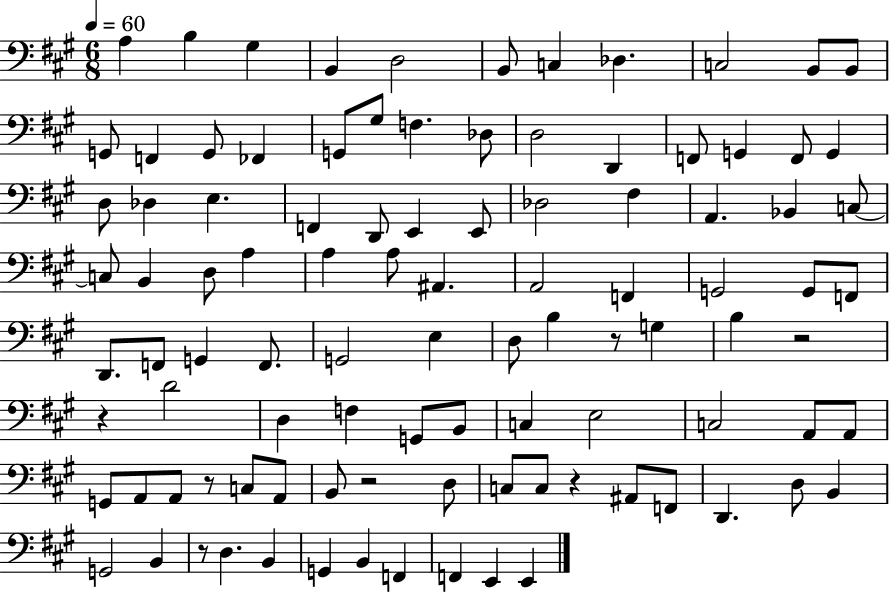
{
  \clef bass
  \numericTimeSignature
  \time 6/8
  \key a \major
  \tempo 4 = 60
  a4 b4 gis4 | b,4 d2 | b,8 c4 des4. | c2 b,8 b,8 | \break g,8 f,4 g,8 fes,4 | g,8 gis8 f4. des8 | d2 d,4 | f,8 g,4 f,8 g,4 | \break d8 des4 e4. | f,4 d,8 e,4 e,8 | des2 fis4 | a,4. bes,4 c8~ | \break c8 b,4 d8 a4 | a4 a8 ais,4. | a,2 f,4 | g,2 g,8 f,8 | \break d,8. f,8 g,4 f,8. | g,2 e4 | d8 b4 r8 g4 | b4 r2 | \break r4 d'2 | d4 f4 g,8 b,8 | c4 e2 | c2 a,8 a,8 | \break g,8 a,8 a,8 r8 c8 a,8 | b,8 r2 d8 | c8 c8 r4 ais,8 f,8 | d,4. d8 b,4 | \break g,2 b,4 | r8 d4. b,4 | g,4 b,4 f,4 | f,4 e,4 e,4 | \break \bar "|."
}